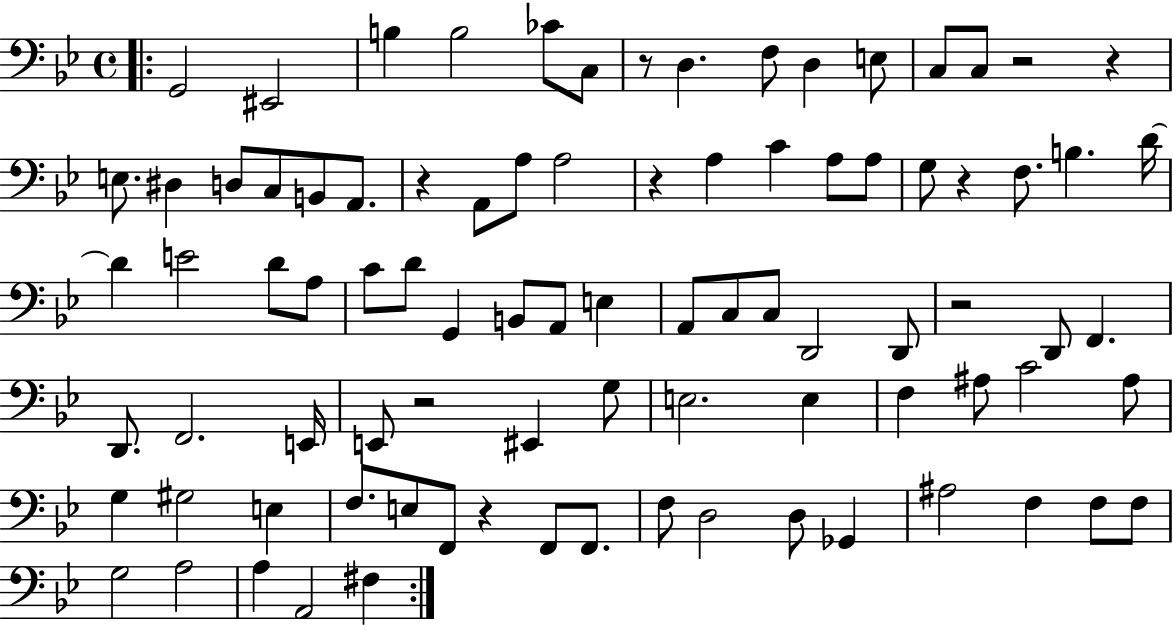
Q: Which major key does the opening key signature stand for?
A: Bb major